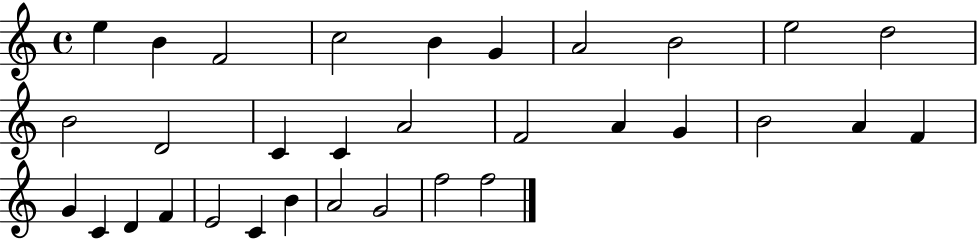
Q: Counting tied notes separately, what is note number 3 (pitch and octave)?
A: F4